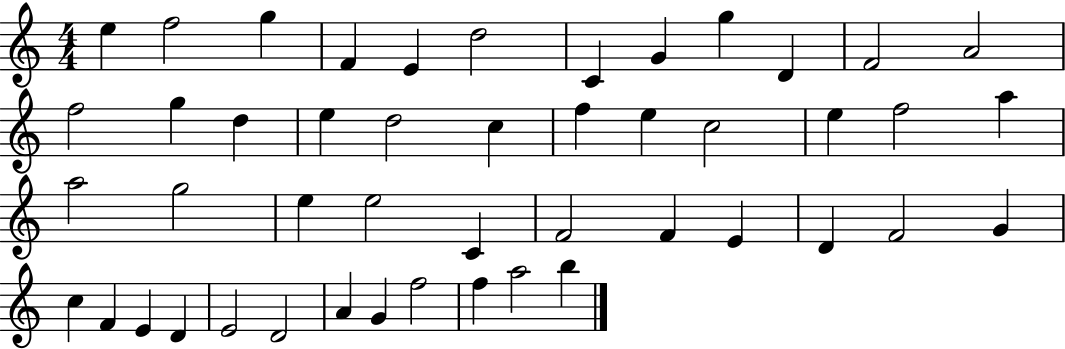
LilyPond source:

{
  \clef treble
  \numericTimeSignature
  \time 4/4
  \key c \major
  e''4 f''2 g''4 | f'4 e'4 d''2 | c'4 g'4 g''4 d'4 | f'2 a'2 | \break f''2 g''4 d''4 | e''4 d''2 c''4 | f''4 e''4 c''2 | e''4 f''2 a''4 | \break a''2 g''2 | e''4 e''2 c'4 | f'2 f'4 e'4 | d'4 f'2 g'4 | \break c''4 f'4 e'4 d'4 | e'2 d'2 | a'4 g'4 f''2 | f''4 a''2 b''4 | \break \bar "|."
}